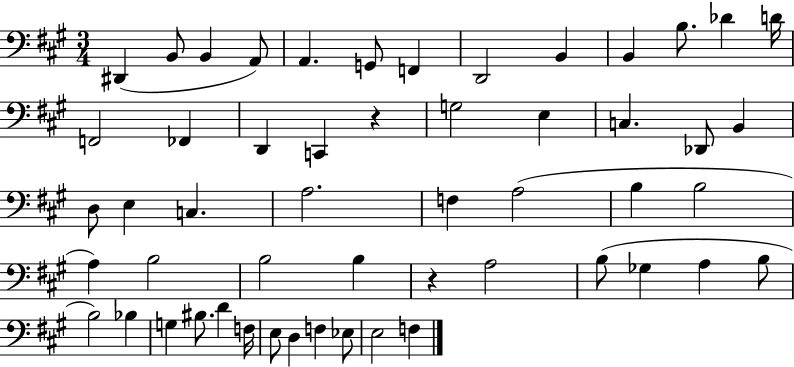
X:1
T:
M:3/4
L:1/8
K:A clef=bass
(^D,,2 B,, B,,2 A,,) | A,,3 =G,, =F,,2 | D,,4 B,,2 | B,,2 B,3/2 _D2 =D/2 |
=F,,4 _F,,2 | D,,2 =C,,2 z2 | =G,4 E,2 | =C,3 _D,, B,,2 |
D, E,2 =C,3 | A,6 | =F,2 (A,4 | B,2 B,4 |
A,2) B,4 | B,4 B,2 | z2 A,4 | (B, _G,2 A,2 B, |
B,4) _B,2 | =G,2 ^B,3/2 D2 =F,/2 | E, D,2 =F,2 _E, | E,4 =F,2 |]